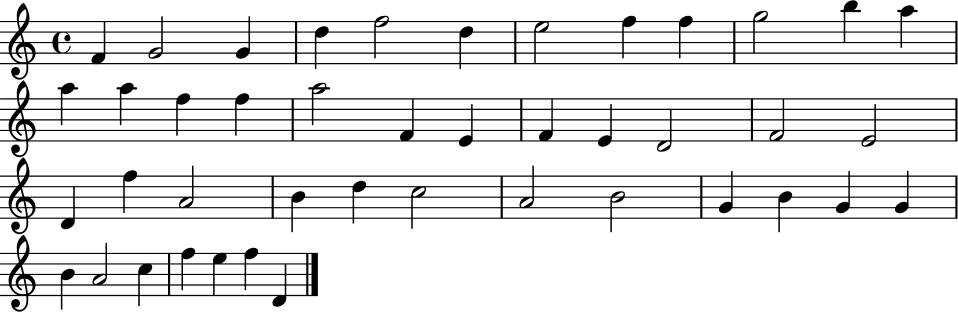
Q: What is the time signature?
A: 4/4